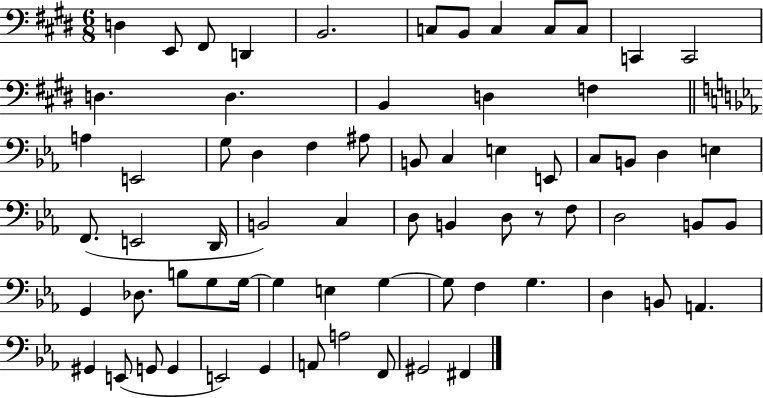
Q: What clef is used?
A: bass